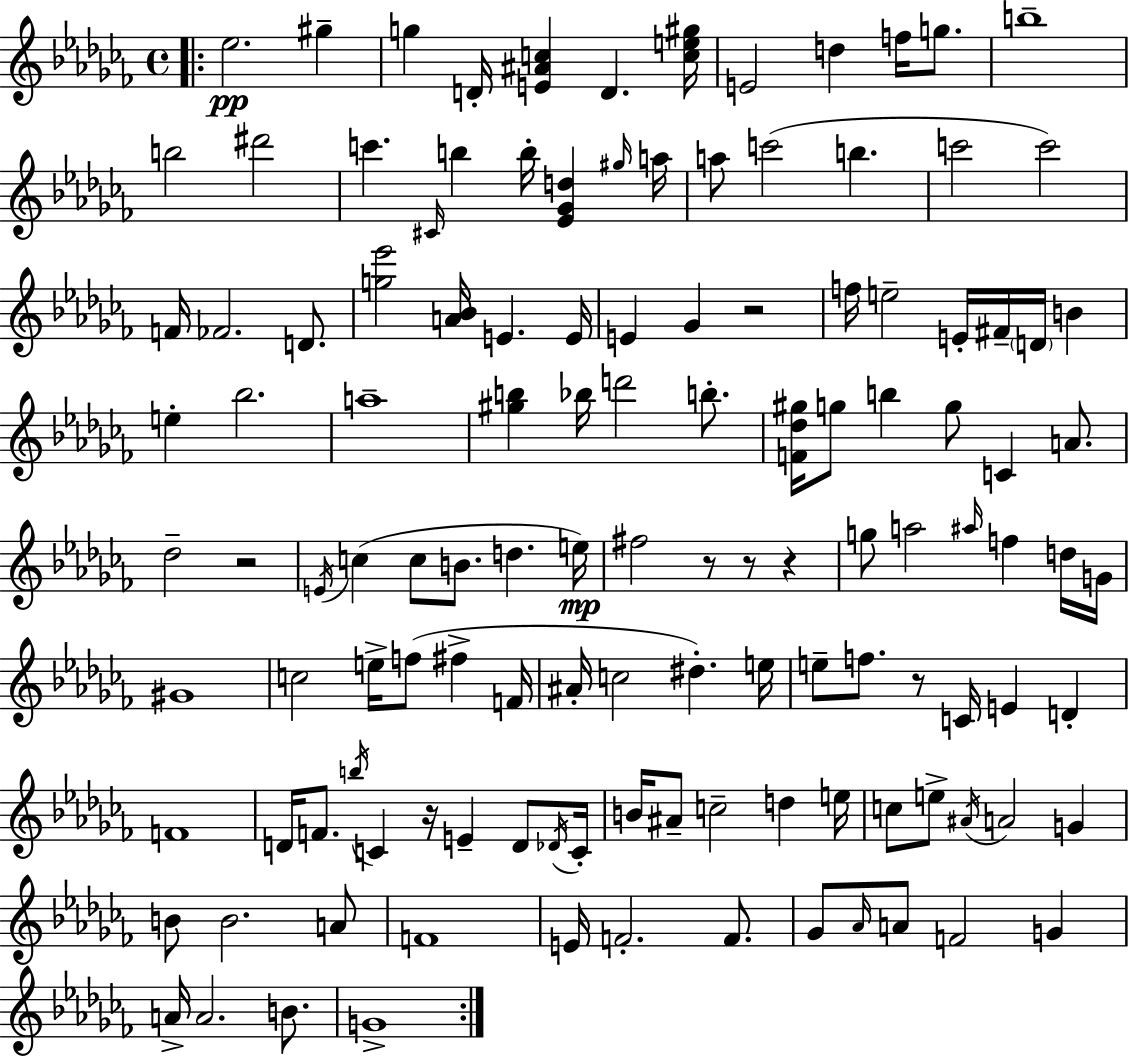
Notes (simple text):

Eb5/h. G#5/q G5/q D4/s [E4,A#4,C5]/q D4/q. [C5,E5,G#5]/s E4/h D5/q F5/s G5/e. B5/w B5/h D#6/h C6/q. {C#4/s} B5/q B5/s [Eb4,Gb4,D5]/q {G#5/s} A5/s A5/e C6/h B5/q. C6/h C6/h F4/s Fb4/h. D4/e. [G5,Eb6]/h [A4,Bb4]/s E4/q. E4/s E4/q Gb4/q R/h F5/s E5/h E4/s F#4/s D4/s B4/q E5/q Bb5/h. A5/w [G#5,B5]/q Bb5/s D6/h B5/e. [F4,Db5,G#5]/s G5/e B5/q G5/e C4/q A4/e. Db5/h R/h {E4/s} C5/q C5/e B4/e. D5/q. E5/s F#5/h R/e R/e R/q G5/e A5/h {A#5/s} F5/q D5/s G4/s G#4/w C5/h E5/s F5/e F#5/q F4/s A#4/s C5/h D#5/q. E5/s E5/e F5/e. R/e C4/s E4/q D4/q F4/w D4/s F4/e. {B5/s} C4/q R/s E4/q D4/e {Db4/s} C4/s B4/s A#4/e C5/h D5/q E5/s C5/e E5/e {A#4/s} A4/h G4/q B4/e B4/h. A4/e F4/w E4/s F4/h. F4/e. Gb4/e {Ab4/s} A4/e F4/h G4/q A4/s A4/h. B4/e. G4/w